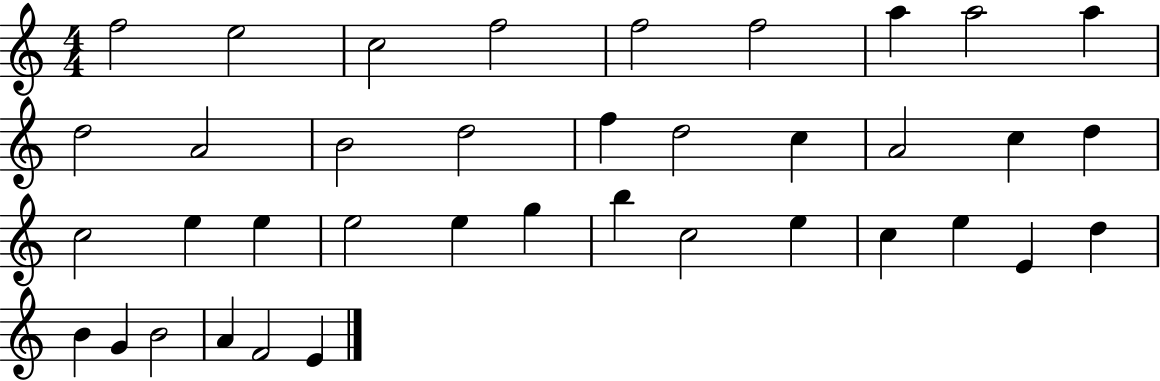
F5/h E5/h C5/h F5/h F5/h F5/h A5/q A5/h A5/q D5/h A4/h B4/h D5/h F5/q D5/h C5/q A4/h C5/q D5/q C5/h E5/q E5/q E5/h E5/q G5/q B5/q C5/h E5/q C5/q E5/q E4/q D5/q B4/q G4/q B4/h A4/q F4/h E4/q